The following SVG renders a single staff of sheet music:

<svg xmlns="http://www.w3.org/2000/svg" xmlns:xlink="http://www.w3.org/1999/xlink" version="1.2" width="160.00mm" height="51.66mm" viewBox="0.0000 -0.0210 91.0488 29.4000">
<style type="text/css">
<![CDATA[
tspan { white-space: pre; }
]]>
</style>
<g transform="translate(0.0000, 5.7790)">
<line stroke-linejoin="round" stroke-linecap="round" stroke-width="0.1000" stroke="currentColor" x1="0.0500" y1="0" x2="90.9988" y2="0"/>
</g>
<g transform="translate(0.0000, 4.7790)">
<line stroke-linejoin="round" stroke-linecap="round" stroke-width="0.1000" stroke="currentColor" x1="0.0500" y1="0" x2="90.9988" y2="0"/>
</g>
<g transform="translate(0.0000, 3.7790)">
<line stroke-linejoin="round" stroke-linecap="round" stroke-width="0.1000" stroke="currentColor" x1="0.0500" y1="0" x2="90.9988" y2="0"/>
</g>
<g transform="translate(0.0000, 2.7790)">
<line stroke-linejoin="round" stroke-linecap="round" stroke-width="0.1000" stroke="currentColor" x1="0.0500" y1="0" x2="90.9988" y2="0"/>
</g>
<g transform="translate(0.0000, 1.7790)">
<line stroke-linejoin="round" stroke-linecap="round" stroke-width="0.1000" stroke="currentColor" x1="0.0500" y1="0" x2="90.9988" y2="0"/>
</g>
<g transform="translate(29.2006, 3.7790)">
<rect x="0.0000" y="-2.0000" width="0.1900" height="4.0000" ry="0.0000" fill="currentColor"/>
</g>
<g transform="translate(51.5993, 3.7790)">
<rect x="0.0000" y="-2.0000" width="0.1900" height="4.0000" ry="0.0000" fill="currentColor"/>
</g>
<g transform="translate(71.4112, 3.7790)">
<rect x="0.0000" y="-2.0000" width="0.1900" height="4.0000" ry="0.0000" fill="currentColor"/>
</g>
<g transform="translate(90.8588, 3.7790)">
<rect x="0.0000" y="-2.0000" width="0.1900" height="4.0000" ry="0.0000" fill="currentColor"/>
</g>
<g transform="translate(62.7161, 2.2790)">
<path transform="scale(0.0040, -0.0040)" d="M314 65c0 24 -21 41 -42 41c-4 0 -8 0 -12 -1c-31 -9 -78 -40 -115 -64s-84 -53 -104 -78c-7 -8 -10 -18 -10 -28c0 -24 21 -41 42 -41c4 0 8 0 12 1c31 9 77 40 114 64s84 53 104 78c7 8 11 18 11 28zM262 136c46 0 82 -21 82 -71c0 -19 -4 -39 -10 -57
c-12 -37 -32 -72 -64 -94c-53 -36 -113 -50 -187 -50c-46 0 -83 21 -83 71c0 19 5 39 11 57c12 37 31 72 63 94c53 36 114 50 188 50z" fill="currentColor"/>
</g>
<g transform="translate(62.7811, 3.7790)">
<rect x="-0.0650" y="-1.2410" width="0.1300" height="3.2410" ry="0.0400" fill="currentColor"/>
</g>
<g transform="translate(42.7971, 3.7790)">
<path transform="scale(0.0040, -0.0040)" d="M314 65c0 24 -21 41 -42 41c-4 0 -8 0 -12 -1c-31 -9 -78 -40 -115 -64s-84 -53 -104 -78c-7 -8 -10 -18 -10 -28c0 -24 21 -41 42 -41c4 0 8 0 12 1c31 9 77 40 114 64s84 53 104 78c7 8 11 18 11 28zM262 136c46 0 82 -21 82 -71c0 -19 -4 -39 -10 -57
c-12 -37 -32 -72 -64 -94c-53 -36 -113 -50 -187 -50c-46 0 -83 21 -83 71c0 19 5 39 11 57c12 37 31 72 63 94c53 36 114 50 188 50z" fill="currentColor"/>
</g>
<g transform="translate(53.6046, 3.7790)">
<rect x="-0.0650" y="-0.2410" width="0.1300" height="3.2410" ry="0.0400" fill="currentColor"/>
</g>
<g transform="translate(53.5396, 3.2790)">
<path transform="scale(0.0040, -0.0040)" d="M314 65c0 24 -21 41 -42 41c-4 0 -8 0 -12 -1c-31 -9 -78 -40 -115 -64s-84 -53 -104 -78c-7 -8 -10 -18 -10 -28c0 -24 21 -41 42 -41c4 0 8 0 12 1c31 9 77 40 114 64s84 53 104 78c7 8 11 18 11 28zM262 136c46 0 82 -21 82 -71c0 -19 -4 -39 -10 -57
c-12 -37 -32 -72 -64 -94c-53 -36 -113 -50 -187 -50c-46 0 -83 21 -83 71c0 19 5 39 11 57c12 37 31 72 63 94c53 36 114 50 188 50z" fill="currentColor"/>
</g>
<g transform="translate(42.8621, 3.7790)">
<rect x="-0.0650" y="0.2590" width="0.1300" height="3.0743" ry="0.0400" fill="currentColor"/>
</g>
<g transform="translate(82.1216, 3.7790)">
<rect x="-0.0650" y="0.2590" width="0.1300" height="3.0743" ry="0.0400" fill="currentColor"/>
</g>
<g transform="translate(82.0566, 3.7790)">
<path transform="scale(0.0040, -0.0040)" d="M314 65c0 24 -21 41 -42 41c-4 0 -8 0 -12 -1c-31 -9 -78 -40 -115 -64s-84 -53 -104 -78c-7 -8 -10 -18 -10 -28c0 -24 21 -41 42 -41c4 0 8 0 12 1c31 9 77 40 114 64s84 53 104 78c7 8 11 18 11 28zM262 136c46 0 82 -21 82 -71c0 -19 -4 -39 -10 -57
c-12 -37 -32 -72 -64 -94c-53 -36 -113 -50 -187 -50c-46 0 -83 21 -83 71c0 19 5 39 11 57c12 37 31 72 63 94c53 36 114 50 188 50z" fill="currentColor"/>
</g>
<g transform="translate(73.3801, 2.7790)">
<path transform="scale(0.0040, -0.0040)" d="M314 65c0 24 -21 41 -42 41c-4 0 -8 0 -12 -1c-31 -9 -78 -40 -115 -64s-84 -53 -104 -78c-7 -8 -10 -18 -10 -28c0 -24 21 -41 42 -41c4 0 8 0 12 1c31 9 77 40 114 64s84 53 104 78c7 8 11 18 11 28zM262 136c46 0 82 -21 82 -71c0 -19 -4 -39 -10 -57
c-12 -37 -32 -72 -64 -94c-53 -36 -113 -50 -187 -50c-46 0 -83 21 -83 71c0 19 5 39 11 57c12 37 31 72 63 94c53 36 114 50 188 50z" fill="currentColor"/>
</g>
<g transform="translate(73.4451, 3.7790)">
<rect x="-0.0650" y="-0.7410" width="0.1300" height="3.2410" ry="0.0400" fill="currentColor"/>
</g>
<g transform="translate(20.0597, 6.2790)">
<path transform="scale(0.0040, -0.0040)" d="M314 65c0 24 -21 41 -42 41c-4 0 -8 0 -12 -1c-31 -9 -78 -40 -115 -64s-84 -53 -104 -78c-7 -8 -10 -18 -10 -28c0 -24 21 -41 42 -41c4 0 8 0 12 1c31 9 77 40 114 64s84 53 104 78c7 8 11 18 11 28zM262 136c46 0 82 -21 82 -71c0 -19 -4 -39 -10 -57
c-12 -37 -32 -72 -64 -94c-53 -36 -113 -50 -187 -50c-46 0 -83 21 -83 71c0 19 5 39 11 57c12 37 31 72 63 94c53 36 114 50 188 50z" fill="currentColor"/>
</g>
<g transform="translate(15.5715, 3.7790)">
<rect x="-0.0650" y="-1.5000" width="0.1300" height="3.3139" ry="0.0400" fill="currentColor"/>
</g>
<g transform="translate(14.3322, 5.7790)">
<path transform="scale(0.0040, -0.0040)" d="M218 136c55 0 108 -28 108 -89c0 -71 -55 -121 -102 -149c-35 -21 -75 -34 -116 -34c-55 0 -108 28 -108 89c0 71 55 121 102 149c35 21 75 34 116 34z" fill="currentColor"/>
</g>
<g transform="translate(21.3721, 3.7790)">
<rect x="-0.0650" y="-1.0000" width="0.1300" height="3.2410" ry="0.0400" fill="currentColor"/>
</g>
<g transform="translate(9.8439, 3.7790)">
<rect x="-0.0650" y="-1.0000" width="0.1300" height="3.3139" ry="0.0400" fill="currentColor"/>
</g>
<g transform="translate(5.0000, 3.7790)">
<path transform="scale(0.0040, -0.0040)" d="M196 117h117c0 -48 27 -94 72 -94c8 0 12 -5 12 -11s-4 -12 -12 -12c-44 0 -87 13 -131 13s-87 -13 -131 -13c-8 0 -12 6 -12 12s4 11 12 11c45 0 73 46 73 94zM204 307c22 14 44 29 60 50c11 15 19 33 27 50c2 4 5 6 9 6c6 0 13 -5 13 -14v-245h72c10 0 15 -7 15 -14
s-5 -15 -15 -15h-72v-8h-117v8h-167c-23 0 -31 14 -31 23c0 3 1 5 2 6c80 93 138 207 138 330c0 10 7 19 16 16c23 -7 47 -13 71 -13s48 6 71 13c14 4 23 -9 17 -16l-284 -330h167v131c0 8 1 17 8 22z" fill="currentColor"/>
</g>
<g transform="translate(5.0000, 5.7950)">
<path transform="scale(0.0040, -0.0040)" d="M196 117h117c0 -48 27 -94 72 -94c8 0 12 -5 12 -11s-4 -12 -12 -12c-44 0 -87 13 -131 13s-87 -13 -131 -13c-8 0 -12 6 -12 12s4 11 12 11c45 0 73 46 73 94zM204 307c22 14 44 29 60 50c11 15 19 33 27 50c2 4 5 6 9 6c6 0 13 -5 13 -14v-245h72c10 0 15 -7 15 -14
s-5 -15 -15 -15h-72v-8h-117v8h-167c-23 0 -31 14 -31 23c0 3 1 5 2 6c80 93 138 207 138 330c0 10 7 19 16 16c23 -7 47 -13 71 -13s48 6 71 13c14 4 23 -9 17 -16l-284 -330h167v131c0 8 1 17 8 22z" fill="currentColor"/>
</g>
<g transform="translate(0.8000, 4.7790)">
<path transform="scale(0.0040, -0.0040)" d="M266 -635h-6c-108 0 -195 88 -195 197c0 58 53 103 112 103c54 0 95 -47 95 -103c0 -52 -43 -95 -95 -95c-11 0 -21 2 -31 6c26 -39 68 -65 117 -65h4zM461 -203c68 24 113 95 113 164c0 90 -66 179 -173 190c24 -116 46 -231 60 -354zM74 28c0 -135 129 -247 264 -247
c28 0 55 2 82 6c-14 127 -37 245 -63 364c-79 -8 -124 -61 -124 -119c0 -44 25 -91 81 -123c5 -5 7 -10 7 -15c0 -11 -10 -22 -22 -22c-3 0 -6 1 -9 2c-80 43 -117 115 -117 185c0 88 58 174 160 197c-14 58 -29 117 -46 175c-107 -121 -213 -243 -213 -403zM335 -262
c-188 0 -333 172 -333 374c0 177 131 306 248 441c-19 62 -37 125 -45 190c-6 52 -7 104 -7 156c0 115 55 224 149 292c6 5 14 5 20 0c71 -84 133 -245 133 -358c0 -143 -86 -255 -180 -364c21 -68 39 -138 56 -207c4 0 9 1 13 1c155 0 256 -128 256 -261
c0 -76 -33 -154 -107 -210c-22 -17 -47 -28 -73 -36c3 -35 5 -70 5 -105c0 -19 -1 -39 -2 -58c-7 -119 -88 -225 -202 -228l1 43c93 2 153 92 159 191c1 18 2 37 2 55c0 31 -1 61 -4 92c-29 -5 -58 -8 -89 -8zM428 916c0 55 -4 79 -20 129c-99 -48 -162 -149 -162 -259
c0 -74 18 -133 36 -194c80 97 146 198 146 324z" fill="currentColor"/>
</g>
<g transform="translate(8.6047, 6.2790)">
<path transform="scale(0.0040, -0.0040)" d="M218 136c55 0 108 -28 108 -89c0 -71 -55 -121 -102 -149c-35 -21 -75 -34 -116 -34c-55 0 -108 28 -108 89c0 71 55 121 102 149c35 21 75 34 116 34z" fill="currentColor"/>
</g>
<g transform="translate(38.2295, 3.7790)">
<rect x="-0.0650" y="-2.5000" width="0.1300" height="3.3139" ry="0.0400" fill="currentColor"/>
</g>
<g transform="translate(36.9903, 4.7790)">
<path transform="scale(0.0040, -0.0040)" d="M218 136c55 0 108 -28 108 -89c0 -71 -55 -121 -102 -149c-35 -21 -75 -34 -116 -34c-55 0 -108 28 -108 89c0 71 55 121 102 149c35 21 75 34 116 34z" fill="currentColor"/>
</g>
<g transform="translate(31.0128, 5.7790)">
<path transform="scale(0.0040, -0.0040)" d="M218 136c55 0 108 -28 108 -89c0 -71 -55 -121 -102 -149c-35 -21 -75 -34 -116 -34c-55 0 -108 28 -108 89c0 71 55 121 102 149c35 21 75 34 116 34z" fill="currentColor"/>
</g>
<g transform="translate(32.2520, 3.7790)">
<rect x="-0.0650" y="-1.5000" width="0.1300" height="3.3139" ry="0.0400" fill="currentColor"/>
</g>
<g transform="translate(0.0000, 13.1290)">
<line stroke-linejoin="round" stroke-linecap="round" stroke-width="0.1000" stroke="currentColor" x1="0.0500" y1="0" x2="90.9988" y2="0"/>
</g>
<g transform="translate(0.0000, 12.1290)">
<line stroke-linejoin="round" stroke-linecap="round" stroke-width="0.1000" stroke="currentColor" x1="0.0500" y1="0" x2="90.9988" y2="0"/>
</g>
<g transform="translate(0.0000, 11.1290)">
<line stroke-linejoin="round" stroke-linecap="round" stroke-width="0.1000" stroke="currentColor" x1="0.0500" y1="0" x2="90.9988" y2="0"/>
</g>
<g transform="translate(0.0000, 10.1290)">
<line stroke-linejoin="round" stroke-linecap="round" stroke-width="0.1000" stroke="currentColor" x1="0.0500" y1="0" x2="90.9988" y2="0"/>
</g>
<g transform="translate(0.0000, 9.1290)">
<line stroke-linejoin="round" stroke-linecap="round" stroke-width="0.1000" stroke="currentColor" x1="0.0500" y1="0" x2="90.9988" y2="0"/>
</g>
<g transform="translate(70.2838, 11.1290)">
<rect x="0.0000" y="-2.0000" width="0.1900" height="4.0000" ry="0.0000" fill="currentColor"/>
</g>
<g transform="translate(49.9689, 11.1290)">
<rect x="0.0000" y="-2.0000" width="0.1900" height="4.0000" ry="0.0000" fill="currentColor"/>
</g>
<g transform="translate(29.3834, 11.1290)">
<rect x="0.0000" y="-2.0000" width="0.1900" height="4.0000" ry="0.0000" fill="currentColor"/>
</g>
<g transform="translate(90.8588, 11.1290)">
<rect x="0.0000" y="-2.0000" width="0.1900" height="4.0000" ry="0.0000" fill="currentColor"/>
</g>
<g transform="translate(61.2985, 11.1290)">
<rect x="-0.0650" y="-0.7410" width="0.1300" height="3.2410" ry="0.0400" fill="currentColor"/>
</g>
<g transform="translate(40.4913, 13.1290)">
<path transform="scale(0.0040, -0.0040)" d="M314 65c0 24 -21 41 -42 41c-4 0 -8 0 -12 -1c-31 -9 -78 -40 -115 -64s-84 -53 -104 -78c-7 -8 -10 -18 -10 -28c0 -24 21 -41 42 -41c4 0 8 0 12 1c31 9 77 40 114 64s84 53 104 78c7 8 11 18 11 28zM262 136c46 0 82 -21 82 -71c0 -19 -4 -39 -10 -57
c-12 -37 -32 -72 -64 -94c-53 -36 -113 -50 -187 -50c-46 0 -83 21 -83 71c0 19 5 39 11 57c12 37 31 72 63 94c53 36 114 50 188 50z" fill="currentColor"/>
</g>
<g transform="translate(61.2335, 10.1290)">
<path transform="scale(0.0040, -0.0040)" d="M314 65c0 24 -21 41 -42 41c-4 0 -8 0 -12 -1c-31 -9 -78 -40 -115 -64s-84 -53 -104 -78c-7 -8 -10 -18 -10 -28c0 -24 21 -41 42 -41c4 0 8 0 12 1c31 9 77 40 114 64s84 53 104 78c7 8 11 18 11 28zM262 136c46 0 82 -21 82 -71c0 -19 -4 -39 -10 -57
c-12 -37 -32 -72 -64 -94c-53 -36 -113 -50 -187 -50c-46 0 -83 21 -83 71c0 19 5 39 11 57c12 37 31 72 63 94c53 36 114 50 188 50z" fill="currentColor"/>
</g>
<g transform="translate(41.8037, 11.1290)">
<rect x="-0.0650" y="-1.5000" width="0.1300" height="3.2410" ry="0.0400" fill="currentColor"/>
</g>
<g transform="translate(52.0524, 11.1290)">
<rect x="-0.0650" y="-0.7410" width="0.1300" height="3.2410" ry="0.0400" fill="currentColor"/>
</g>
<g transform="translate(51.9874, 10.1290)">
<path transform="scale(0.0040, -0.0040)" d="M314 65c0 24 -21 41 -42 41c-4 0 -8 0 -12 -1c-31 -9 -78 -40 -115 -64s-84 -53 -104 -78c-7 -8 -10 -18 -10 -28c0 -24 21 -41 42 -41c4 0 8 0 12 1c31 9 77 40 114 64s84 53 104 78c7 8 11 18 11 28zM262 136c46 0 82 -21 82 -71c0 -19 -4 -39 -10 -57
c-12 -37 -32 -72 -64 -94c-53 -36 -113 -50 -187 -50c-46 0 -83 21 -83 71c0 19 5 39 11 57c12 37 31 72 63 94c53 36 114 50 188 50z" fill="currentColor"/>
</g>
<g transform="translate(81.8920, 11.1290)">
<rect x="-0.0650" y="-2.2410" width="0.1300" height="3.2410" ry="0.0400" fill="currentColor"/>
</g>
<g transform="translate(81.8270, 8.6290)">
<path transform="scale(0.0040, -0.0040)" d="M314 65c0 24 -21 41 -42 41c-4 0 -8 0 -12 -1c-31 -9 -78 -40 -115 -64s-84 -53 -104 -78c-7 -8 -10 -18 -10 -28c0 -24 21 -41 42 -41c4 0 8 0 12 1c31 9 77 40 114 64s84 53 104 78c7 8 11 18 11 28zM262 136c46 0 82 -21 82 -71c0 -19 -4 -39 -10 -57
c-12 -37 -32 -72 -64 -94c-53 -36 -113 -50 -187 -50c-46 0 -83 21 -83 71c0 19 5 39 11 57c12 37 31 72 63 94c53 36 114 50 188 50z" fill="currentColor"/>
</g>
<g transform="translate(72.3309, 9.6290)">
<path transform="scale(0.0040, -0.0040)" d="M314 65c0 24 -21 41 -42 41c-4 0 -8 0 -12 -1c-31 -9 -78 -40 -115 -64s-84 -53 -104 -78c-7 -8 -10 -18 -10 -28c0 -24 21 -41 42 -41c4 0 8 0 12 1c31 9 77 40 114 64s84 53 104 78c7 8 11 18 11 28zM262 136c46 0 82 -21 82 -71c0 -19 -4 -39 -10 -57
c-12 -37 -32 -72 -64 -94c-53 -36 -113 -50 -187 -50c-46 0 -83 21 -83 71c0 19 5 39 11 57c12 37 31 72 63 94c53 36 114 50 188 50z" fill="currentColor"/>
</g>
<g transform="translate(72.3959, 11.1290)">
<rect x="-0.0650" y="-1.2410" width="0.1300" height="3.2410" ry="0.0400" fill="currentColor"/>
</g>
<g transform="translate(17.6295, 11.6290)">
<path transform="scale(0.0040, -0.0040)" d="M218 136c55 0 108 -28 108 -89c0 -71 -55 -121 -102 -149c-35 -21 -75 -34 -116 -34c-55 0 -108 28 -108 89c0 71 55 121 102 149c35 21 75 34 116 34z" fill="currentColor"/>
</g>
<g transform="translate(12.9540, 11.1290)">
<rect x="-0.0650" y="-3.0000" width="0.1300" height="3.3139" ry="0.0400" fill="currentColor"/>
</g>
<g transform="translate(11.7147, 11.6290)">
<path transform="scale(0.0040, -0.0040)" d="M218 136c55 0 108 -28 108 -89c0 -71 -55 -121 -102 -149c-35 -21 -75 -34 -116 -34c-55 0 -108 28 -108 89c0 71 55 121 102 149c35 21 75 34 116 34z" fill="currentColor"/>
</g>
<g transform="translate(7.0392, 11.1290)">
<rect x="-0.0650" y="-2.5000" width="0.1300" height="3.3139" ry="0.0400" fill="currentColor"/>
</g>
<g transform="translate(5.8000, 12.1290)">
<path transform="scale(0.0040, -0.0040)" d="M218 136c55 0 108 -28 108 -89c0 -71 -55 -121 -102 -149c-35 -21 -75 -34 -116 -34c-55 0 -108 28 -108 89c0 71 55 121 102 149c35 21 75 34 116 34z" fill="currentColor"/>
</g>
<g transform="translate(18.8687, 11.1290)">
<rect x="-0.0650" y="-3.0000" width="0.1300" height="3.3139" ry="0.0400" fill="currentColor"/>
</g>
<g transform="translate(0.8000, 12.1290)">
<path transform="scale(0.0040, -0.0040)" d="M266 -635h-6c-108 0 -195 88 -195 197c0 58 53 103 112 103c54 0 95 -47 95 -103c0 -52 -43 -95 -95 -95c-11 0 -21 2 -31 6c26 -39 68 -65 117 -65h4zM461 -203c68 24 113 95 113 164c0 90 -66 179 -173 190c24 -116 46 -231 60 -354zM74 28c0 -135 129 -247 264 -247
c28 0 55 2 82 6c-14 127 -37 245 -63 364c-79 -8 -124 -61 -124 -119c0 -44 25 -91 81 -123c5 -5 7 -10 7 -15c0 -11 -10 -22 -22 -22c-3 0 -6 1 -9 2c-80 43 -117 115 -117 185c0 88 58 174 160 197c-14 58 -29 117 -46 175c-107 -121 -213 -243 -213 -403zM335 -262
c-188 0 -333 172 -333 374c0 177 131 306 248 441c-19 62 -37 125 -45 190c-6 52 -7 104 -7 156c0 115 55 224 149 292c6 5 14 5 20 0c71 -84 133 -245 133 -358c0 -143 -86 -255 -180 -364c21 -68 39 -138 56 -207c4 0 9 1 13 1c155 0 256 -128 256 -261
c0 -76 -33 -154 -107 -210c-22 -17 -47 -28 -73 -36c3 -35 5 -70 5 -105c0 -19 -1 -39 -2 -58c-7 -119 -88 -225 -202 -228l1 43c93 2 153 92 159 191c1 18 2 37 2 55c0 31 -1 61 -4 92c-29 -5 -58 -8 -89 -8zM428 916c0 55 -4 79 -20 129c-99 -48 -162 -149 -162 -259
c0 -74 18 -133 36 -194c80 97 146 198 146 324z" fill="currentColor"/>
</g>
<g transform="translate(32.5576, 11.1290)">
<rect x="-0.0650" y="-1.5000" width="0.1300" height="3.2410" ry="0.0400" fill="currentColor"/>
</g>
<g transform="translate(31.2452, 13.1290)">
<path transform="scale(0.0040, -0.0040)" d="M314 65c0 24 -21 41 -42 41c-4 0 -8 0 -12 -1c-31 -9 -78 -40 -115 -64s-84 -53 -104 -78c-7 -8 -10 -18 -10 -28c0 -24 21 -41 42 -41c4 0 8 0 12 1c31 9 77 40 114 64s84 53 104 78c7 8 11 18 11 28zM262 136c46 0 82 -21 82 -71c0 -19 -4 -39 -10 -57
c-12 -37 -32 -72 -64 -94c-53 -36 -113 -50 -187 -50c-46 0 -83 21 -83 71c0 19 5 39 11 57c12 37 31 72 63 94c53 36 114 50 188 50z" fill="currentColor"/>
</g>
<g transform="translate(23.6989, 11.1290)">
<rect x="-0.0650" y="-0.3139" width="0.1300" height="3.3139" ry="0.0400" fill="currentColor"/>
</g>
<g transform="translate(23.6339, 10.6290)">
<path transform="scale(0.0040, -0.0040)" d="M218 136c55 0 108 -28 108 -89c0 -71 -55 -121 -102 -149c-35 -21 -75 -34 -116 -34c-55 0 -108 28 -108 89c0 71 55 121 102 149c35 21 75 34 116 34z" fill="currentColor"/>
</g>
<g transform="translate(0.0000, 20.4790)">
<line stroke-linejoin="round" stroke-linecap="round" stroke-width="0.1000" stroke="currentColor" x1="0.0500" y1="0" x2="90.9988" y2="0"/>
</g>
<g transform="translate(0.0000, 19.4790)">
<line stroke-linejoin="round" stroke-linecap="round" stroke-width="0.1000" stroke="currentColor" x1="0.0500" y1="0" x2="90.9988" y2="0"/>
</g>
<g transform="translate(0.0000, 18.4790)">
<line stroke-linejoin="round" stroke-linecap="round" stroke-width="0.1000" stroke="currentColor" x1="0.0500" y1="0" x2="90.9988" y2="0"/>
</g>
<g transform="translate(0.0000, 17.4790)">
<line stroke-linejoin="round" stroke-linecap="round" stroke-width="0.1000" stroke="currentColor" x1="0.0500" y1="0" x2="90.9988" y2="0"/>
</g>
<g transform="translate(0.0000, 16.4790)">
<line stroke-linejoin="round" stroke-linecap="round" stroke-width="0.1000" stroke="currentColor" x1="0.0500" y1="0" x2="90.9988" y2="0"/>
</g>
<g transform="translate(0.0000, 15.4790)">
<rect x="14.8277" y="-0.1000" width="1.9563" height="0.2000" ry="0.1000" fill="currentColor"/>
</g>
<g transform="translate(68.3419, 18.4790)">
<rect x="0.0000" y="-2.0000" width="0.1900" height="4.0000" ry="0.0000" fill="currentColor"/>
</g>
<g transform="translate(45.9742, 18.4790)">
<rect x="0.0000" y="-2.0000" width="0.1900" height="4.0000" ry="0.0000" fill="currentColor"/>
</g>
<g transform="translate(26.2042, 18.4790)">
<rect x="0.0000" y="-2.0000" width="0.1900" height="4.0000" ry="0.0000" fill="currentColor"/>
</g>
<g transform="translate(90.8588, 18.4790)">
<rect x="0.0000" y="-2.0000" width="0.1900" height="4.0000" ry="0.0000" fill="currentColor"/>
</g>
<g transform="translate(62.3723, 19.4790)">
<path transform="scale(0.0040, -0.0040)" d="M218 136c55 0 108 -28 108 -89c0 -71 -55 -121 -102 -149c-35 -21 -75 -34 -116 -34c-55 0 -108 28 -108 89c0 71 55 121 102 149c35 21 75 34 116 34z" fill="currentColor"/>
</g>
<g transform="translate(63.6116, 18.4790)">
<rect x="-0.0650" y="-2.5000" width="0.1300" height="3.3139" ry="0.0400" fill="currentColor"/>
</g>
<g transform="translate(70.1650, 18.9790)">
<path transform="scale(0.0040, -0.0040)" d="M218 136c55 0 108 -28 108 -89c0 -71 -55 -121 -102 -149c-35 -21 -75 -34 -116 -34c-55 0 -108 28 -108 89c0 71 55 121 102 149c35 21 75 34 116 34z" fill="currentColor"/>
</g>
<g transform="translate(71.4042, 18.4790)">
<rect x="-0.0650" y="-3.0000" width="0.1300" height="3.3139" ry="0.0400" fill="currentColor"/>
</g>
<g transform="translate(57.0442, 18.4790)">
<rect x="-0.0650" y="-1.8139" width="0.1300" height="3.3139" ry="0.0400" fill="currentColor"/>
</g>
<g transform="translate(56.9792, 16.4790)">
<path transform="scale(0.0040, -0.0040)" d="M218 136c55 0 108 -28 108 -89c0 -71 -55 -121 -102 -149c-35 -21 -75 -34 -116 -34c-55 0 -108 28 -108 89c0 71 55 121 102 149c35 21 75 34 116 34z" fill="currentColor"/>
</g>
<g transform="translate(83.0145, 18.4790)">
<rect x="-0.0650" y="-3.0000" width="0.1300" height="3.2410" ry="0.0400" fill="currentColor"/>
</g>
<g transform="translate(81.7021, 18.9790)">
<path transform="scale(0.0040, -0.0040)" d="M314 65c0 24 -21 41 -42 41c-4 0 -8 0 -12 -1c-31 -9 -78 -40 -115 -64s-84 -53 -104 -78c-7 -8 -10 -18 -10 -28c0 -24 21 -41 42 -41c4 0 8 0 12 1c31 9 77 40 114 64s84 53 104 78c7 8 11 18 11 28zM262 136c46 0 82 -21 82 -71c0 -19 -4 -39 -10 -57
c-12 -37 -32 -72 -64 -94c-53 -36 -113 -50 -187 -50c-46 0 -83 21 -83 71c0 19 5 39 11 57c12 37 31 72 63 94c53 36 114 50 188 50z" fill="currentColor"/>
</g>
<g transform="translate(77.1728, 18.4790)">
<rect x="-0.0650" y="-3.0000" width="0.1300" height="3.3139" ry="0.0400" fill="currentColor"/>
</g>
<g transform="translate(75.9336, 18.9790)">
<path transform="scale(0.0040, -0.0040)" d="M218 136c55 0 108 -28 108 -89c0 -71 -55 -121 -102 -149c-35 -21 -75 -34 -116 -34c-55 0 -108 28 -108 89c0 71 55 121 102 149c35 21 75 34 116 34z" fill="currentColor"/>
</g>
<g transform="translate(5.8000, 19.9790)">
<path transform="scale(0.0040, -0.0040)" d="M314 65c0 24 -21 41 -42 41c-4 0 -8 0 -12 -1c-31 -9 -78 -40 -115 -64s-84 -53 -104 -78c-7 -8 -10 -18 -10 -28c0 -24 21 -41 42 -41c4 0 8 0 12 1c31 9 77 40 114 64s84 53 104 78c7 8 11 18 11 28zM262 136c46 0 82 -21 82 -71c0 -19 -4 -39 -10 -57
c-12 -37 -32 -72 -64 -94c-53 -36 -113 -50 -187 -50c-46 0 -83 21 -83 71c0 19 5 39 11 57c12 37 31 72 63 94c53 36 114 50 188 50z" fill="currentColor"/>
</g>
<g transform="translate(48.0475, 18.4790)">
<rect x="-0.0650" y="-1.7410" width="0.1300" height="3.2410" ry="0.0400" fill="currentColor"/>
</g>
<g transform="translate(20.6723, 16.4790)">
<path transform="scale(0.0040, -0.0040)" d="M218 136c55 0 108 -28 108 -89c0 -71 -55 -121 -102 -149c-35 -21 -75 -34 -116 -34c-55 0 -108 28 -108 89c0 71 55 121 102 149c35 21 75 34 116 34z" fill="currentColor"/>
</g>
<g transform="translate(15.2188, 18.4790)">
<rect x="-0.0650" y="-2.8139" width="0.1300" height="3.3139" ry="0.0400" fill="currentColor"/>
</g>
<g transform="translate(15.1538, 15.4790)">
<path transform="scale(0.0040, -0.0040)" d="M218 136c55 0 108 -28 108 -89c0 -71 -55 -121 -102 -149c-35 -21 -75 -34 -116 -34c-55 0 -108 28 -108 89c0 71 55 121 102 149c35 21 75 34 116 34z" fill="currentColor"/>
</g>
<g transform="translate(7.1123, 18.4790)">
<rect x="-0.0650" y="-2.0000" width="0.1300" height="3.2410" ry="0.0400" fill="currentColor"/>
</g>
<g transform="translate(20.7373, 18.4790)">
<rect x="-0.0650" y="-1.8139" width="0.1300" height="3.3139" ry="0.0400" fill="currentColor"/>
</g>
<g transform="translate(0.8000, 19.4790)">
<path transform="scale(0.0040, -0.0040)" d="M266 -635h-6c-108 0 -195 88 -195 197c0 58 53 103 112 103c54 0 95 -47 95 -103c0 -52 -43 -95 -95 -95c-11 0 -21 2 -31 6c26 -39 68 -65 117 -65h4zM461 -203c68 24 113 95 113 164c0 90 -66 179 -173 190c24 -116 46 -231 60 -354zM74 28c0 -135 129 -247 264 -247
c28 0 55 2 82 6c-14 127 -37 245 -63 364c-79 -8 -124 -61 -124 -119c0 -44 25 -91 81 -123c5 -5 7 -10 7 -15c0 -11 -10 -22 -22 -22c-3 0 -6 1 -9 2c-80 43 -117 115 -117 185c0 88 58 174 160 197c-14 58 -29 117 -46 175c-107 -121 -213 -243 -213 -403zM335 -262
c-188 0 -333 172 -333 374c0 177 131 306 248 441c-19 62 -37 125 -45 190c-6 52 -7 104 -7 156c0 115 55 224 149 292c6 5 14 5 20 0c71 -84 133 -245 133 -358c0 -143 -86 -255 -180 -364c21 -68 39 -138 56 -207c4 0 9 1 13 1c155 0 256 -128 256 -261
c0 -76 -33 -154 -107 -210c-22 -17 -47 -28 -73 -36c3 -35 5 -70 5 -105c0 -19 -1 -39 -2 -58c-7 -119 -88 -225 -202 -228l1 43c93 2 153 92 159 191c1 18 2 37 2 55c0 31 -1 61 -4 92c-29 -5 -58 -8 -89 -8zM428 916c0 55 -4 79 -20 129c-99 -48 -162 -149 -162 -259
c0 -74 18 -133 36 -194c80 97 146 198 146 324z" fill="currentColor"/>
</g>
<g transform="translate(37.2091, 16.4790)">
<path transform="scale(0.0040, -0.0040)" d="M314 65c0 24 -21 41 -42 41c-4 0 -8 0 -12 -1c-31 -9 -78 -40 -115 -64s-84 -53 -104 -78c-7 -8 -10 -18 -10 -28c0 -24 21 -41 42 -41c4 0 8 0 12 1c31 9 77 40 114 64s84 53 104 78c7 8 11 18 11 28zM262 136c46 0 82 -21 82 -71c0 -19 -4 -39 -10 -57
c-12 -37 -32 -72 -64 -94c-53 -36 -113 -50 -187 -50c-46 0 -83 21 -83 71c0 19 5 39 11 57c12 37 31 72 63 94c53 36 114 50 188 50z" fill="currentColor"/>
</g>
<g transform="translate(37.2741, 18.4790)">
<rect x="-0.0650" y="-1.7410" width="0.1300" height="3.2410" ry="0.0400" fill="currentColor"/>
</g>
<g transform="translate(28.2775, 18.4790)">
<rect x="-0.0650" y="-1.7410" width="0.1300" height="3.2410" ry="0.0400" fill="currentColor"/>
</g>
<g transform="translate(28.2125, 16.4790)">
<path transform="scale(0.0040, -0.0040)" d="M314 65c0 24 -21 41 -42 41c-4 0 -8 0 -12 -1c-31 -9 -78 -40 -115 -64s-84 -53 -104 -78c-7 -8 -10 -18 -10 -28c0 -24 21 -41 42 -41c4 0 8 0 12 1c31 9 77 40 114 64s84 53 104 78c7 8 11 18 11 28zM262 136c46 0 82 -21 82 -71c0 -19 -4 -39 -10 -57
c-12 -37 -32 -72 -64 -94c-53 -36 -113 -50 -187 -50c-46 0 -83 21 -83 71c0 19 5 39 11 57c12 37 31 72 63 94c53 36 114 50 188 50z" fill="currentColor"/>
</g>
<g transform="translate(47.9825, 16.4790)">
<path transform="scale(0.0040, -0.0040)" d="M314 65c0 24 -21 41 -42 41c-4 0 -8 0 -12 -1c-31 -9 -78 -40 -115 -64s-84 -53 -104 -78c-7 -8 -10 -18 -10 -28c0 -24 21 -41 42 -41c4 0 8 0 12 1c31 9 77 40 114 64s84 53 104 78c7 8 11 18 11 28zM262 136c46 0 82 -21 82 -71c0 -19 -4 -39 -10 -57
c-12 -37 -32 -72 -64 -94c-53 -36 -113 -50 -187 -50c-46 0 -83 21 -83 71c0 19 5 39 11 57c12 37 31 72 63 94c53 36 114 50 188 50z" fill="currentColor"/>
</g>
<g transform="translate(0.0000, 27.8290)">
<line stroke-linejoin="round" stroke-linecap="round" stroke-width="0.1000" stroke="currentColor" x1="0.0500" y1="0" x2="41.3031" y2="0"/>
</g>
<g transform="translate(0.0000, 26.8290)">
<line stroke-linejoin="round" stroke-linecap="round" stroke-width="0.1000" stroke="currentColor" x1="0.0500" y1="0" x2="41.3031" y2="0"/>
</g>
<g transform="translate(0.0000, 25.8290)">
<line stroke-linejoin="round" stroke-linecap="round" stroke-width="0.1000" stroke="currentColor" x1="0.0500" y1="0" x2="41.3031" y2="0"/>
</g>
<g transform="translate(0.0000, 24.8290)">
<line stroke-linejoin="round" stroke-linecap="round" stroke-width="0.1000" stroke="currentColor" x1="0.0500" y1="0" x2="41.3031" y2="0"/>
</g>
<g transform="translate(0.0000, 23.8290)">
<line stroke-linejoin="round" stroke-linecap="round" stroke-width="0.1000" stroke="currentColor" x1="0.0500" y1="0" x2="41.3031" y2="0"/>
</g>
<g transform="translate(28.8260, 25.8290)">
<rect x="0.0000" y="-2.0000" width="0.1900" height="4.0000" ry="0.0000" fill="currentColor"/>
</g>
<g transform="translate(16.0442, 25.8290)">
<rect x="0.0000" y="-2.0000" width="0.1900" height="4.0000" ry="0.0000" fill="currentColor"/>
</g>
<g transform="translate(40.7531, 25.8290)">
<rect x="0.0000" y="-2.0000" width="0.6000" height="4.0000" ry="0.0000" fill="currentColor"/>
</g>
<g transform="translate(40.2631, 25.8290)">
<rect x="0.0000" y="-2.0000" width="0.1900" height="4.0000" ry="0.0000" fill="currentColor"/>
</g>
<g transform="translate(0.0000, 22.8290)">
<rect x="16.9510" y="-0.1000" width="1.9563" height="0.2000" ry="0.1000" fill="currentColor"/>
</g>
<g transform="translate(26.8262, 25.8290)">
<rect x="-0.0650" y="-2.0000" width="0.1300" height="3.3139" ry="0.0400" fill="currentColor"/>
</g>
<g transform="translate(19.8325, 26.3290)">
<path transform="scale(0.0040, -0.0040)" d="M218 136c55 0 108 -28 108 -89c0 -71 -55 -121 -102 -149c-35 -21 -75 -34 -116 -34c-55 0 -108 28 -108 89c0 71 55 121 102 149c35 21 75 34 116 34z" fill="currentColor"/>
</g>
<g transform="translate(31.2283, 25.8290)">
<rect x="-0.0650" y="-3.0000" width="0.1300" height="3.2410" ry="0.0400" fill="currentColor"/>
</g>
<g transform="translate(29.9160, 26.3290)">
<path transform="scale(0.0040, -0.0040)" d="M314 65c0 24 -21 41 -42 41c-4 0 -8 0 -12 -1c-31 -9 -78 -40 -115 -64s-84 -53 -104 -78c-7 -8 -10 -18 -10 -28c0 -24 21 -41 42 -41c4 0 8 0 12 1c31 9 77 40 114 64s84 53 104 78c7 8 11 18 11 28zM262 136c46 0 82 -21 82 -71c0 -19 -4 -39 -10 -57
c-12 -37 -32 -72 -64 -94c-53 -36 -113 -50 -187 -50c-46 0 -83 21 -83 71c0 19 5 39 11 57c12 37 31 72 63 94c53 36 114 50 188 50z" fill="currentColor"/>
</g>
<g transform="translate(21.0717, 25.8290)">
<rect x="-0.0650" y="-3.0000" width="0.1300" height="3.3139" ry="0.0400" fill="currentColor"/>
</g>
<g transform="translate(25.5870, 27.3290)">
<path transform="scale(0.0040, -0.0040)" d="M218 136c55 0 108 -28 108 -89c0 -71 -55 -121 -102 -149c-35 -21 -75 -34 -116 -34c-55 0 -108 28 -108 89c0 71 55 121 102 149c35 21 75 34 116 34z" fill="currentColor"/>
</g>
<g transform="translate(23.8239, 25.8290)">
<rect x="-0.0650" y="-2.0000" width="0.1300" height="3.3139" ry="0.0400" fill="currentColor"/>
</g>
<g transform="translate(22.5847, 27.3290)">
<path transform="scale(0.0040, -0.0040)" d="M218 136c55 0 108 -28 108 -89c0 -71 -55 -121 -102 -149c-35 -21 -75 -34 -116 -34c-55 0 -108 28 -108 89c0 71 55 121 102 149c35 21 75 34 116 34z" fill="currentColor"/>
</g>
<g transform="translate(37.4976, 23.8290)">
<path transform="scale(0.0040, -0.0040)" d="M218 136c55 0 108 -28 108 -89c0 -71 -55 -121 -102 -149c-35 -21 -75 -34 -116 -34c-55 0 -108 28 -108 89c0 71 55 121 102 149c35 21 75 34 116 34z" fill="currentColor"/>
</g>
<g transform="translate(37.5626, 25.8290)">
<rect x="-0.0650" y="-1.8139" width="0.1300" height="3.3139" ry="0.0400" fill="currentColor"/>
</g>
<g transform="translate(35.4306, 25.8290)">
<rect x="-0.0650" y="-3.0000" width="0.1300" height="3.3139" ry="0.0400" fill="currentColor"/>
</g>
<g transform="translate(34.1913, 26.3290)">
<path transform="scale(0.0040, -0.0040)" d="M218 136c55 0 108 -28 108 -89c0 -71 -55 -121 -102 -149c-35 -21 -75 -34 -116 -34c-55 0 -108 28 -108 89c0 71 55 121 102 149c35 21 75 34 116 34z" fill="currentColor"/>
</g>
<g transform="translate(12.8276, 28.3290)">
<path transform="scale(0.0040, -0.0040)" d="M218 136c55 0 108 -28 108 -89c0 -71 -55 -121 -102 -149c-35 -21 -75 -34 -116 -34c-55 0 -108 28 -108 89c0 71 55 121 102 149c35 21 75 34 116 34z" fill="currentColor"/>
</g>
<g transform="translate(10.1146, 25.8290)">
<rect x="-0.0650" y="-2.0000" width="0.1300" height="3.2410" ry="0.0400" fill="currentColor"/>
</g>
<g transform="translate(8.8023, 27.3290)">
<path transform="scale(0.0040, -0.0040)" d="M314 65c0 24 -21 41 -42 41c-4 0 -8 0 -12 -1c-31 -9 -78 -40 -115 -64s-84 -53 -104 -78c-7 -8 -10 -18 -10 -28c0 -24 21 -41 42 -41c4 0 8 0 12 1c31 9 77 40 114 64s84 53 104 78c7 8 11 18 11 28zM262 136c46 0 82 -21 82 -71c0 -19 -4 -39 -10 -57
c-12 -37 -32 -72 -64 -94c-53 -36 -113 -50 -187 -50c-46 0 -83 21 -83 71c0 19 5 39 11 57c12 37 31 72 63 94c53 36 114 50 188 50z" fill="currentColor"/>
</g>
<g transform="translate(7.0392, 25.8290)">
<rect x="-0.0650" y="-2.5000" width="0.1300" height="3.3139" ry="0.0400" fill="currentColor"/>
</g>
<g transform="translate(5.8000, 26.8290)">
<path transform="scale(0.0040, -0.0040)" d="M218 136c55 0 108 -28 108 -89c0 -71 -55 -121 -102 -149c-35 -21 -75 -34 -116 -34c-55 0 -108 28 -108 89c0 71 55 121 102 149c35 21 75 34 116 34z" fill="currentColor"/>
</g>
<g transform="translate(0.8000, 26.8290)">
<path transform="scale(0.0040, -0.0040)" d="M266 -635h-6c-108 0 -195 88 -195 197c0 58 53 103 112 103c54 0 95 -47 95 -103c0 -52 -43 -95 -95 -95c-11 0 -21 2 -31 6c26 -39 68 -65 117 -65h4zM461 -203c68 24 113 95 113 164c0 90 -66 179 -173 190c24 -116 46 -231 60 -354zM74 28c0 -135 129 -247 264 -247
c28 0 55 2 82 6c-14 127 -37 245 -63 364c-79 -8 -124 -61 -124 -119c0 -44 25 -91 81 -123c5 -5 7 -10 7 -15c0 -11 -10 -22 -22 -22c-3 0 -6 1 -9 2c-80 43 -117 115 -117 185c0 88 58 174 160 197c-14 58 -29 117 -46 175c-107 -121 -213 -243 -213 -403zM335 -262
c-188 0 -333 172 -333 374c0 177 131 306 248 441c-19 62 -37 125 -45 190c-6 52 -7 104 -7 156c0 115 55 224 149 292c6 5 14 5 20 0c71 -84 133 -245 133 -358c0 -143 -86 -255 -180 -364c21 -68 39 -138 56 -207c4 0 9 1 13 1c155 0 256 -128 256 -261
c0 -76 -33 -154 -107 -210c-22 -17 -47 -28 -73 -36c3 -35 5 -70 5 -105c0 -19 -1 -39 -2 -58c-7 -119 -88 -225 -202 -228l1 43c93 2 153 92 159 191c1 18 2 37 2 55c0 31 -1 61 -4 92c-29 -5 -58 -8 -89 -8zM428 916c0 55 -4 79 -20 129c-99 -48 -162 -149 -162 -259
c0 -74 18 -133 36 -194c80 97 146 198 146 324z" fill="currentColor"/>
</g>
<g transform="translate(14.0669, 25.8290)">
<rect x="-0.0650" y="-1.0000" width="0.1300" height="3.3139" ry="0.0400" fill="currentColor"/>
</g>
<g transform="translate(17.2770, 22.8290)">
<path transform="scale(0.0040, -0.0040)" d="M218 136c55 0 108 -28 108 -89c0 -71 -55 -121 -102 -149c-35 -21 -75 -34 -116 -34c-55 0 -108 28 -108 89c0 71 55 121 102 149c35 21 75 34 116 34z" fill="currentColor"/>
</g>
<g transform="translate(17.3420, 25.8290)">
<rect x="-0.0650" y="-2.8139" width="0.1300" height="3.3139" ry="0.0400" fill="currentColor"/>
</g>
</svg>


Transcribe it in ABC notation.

X:1
T:
M:4/4
L:1/8
K:C
D2 E2 D4 | E2 G2 B4 | c4 e4 | d4 B4 |
G2 A2 A2 c2 | E4 E4 | d4 d4 | e4 g4 |
F4 a2 f2 | f4 f4 | f4 f2 G2 | A2 A2 A4 |
G2 F4 D2 | a2 A2 F2 F2 | A4 A2 f2 |]